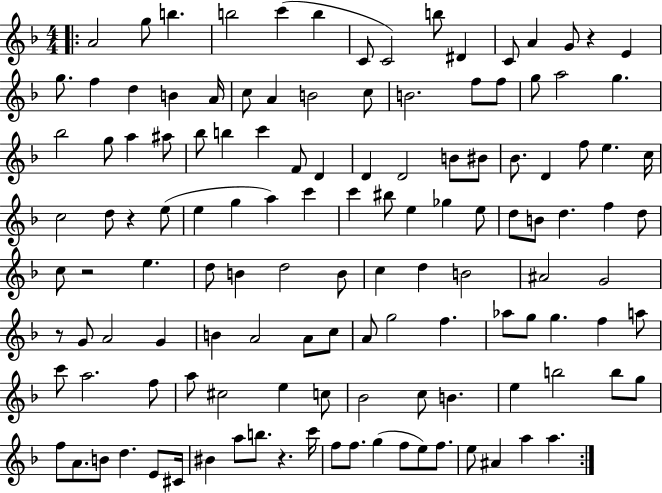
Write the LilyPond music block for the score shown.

{
  \clef treble
  \numericTimeSignature
  \time 4/4
  \key f \major
  \repeat volta 2 { \bar ".|:" a'2 g''8 b''4. | b''2 c'''4( b''4 | c'8 c'2) b''8 dis'4 | c'8 a'4 g'8 r4 e'4 | \break g''8. f''4 d''4 b'4 a'16 | c''8 a'4 b'2 c''8 | b'2. f''8 f''8 | g''8 a''2 g''4. | \break bes''2 g''8 a''4 ais''8 | bes''8 b''4 c'''4 f'8 d'4 | d'4 d'2 b'8 bis'8 | bes'8. d'4 f''8 e''4. c''16 | \break c''2 d''8 r4 e''8( | e''4 g''4 a''4) c'''4 | c'''4 bis''8 e''4 ges''4 e''8 | d''8 b'8 d''4. f''4 d''8 | \break c''8 r2 e''4. | d''8 b'4 d''2 b'8 | c''4 d''4 b'2 | ais'2 g'2 | \break r8 g'8 a'2 g'4 | b'4 a'2 a'8 c''8 | a'8 g''2 f''4. | aes''8 g''8 g''4. f''4 a''8 | \break c'''8 a''2. f''8 | a''8 cis''2 e''4 c''8 | bes'2 c''8 b'4. | e''4 b''2 b''8 g''8 | \break f''8 a'8. b'8 d''4. e'8 cis'16 | bis'4 a''8 b''8. r4. c'''16 | f''8 f''8. g''4( f''8 e''8) f''8. | e''8 ais'4 a''4 a''4. | \break }
}